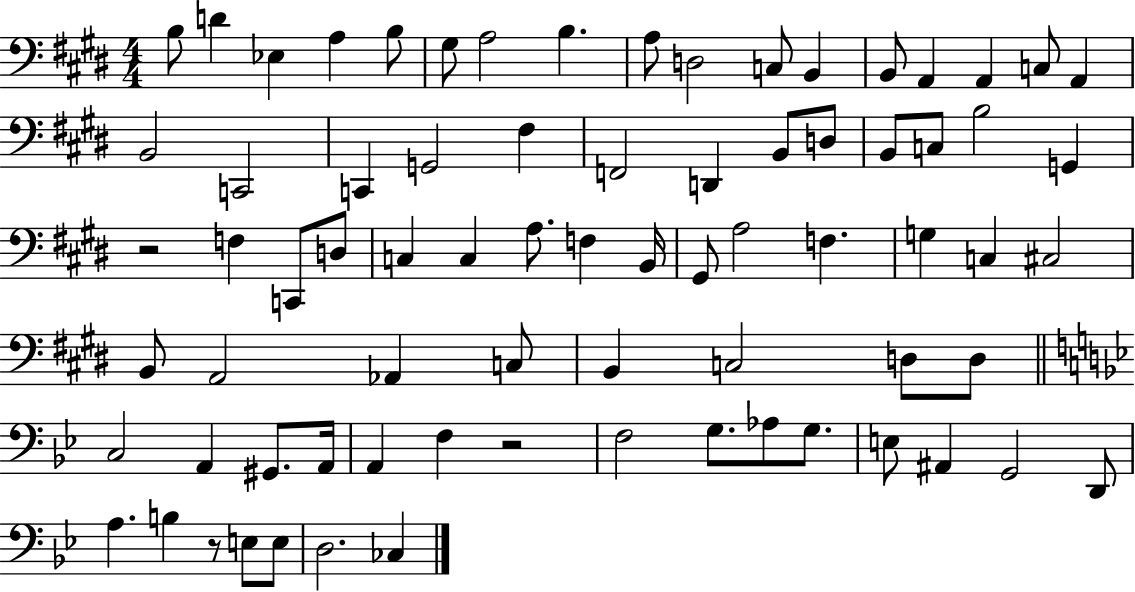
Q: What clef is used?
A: bass